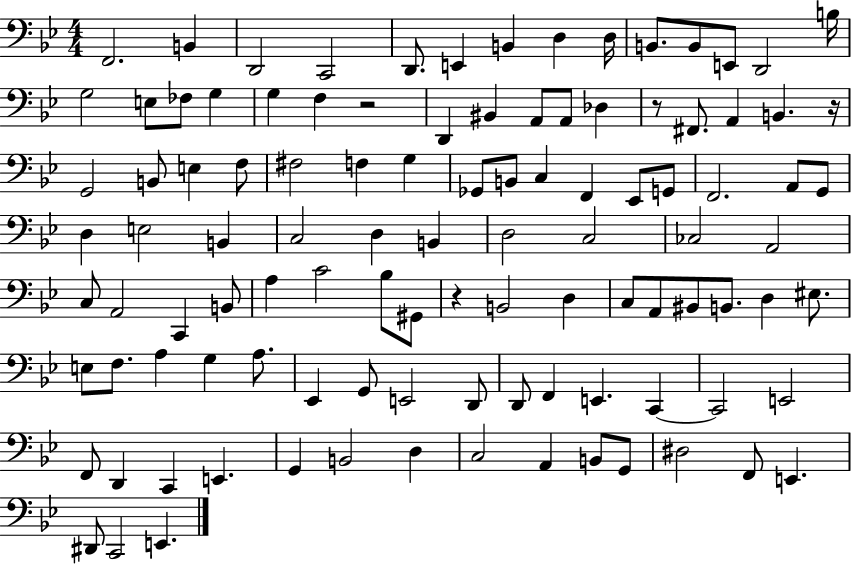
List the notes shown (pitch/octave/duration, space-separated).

F2/h. B2/q D2/h C2/h D2/e. E2/q B2/q D3/q D3/s B2/e. B2/e E2/e D2/h B3/s G3/h E3/e Fb3/e G3/q G3/q F3/q R/h D2/q B#2/q A2/e A2/e Db3/q R/e F#2/e. A2/q B2/q. R/s G2/h B2/e E3/q F3/e F#3/h F3/q G3/q Gb2/e B2/e C3/q F2/q Eb2/e G2/e F2/h. A2/e G2/e D3/q E3/h B2/q C3/h D3/q B2/q D3/h C3/h Cb3/h A2/h C3/e A2/h C2/q B2/e A3/q C4/h Bb3/e G#2/e R/q B2/h D3/q C3/e A2/e B#2/e B2/e. D3/q E#3/e. E3/e F3/e. A3/q G3/q A3/e. Eb2/q G2/e E2/h D2/e D2/e F2/q E2/q. C2/q C2/h E2/h F2/e D2/q C2/q E2/q. G2/q B2/h D3/q C3/h A2/q B2/e G2/e D#3/h F2/e E2/q. D#2/e C2/h E2/q.